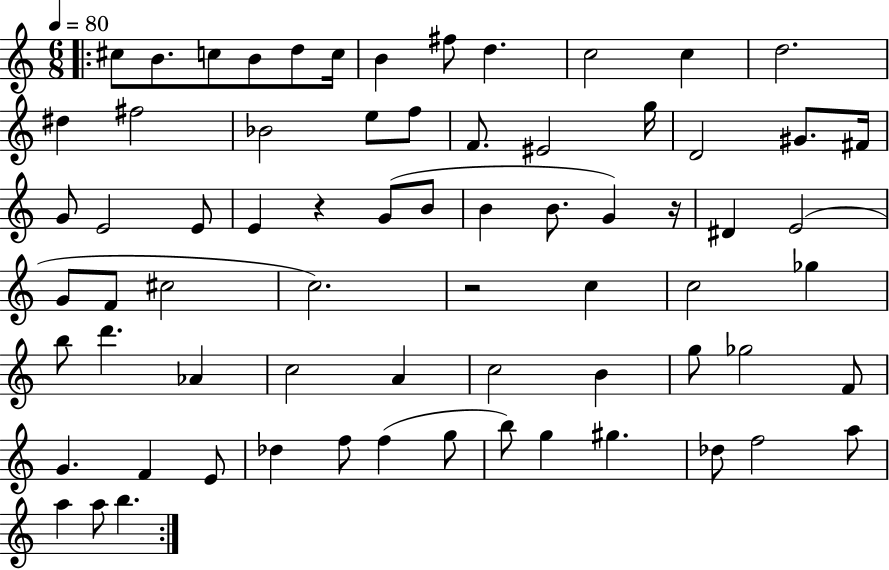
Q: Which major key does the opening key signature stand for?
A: C major